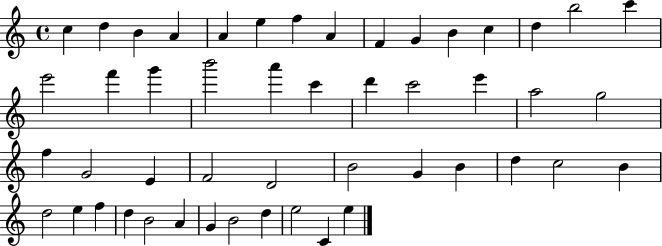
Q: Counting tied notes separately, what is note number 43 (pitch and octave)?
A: A4